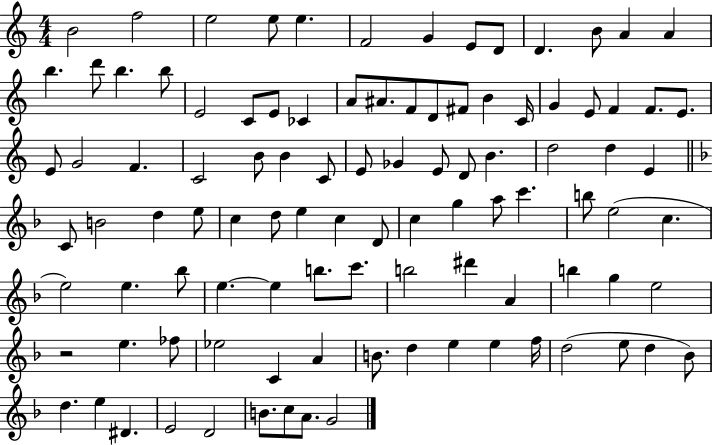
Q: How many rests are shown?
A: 1